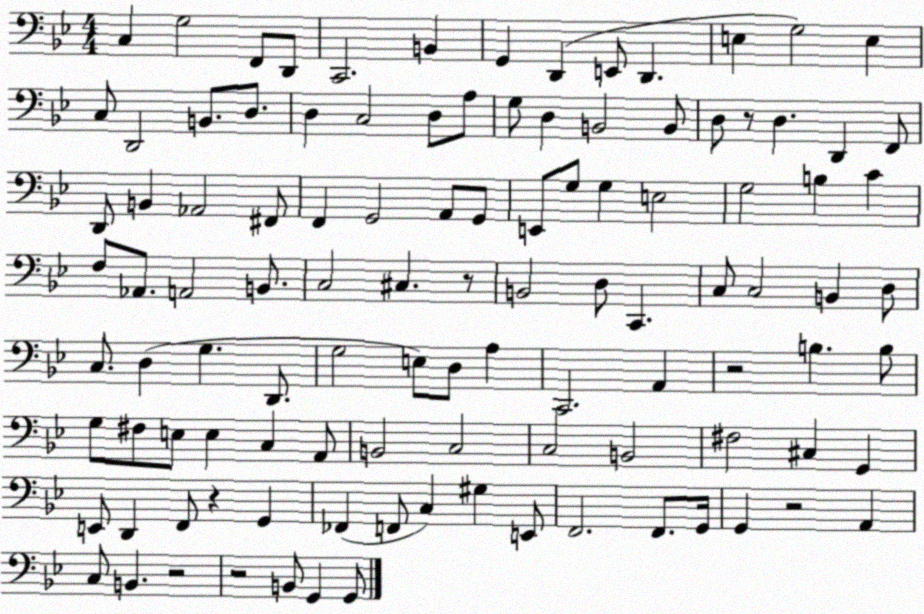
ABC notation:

X:1
T:
M:4/4
L:1/8
K:Bb clef=bass
C,2 G,4 F,, D,, | C,,6 =B,,2 | G,,2 (D,,2 =E,, D,,3 | =E,2 G,4) =E,2 |
C, D,,4 =B,,3/2 D,3/2 | D,2 C,4 D, A, | G, D,2 =B,,4 =B,, | D, z D,3 D,,2 F,, |
D,, =B,,2 _A,,4 ^F,, | F,,2 G,,4 A,, G,, | =E,, G, G,2 =E,4 | G,4 =B,2 C2 |
F, _A,,3/2 =A,,4 =B,,3/2 | C,4 ^C,3 z | =B,,4 D, C,,3 | C, C,4 =B,,2 D, |
C,3/2 (D,2 G,3 D,,3/2 | G,4 =E,) D, A,2 | C,,6 A,,2 | z4 =B,3 =B, |
G, ^F, =E, =E,2 C,2 A,, | =B,,4 C,4 | C,4 =B,,4 | ^F,4 ^C,2 G,,2 |
=E,, D,,2 F,, z2 G,,2 | (_F,,2 =F,, C,2) ^G,2 =E,, | F,,6 F,,3/2 G,,/2 | G,,2 z4 A,,2 |
C, =B,,3 z4 | z4 =B,, G,,2 G,, |]